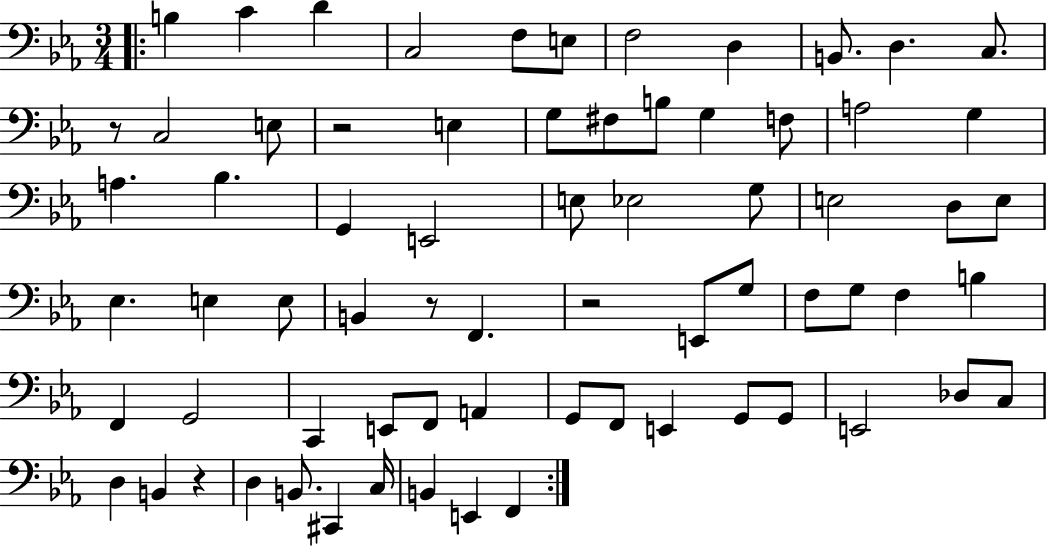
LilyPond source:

{
  \clef bass
  \numericTimeSignature
  \time 3/4
  \key ees \major
  \repeat volta 2 { \bar ".|:" b4 c'4 d'4 | c2 f8 e8 | f2 d4 | b,8. d4. c8. | \break r8 c2 e8 | r2 e4 | g8 fis8 b8 g4 f8 | a2 g4 | \break a4. bes4. | g,4 e,2 | e8 ees2 g8 | e2 d8 e8 | \break ees4. e4 e8 | b,4 r8 f,4. | r2 e,8 g8 | f8 g8 f4 b4 | \break f,4 g,2 | c,4 e,8 f,8 a,4 | g,8 f,8 e,4 g,8 g,8 | e,2 des8 c8 | \break d4 b,4 r4 | d4 b,8. cis,4 c16 | b,4 e,4 f,4 | }
}